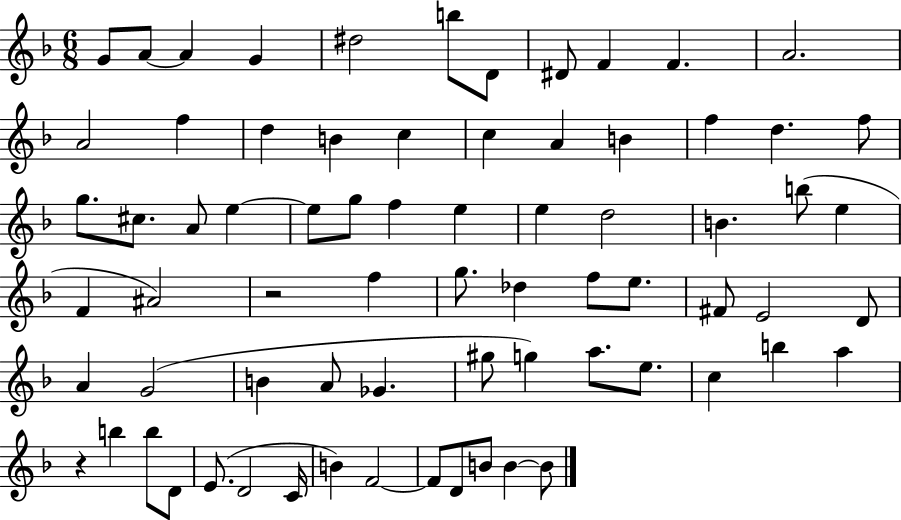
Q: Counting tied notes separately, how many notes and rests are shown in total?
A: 72